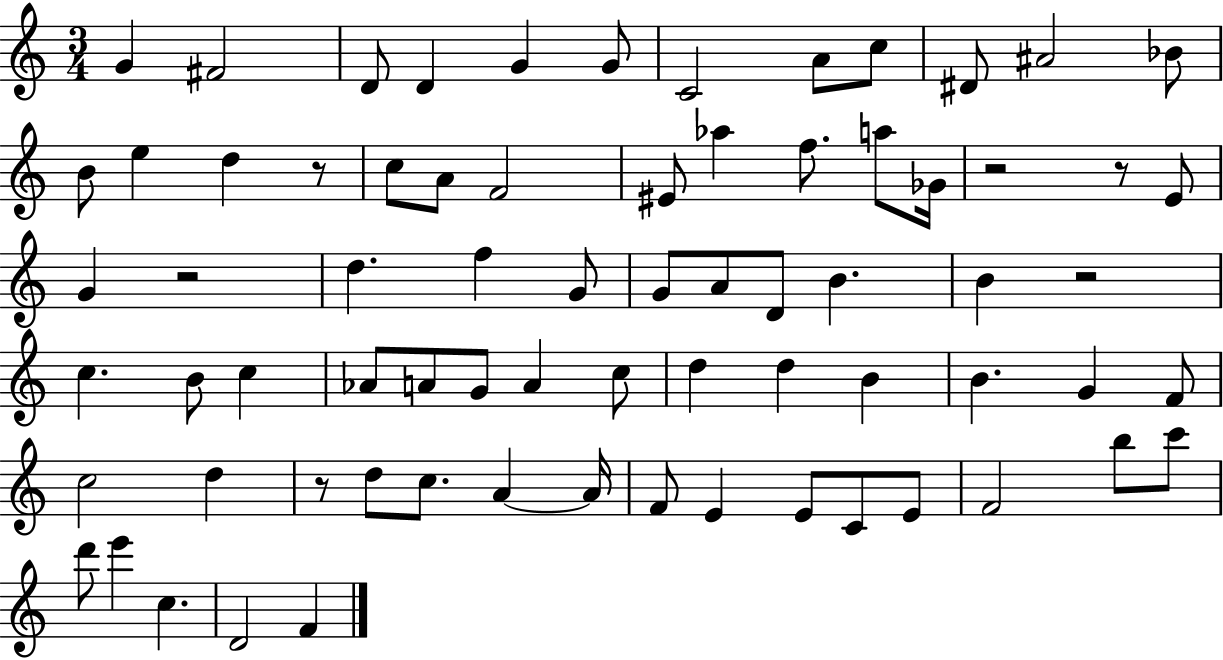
{
  \clef treble
  \numericTimeSignature
  \time 3/4
  \key c \major
  g'4 fis'2 | d'8 d'4 g'4 g'8 | c'2 a'8 c''8 | dis'8 ais'2 bes'8 | \break b'8 e''4 d''4 r8 | c''8 a'8 f'2 | eis'8 aes''4 f''8. a''8 ges'16 | r2 r8 e'8 | \break g'4 r2 | d''4. f''4 g'8 | g'8 a'8 d'8 b'4. | b'4 r2 | \break c''4. b'8 c''4 | aes'8 a'8 g'8 a'4 c''8 | d''4 d''4 b'4 | b'4. g'4 f'8 | \break c''2 d''4 | r8 d''8 c''8. a'4~ a'16 | f'8 e'4 e'8 c'8 e'8 | f'2 b''8 c'''8 | \break d'''8 e'''4 c''4. | d'2 f'4 | \bar "|."
}